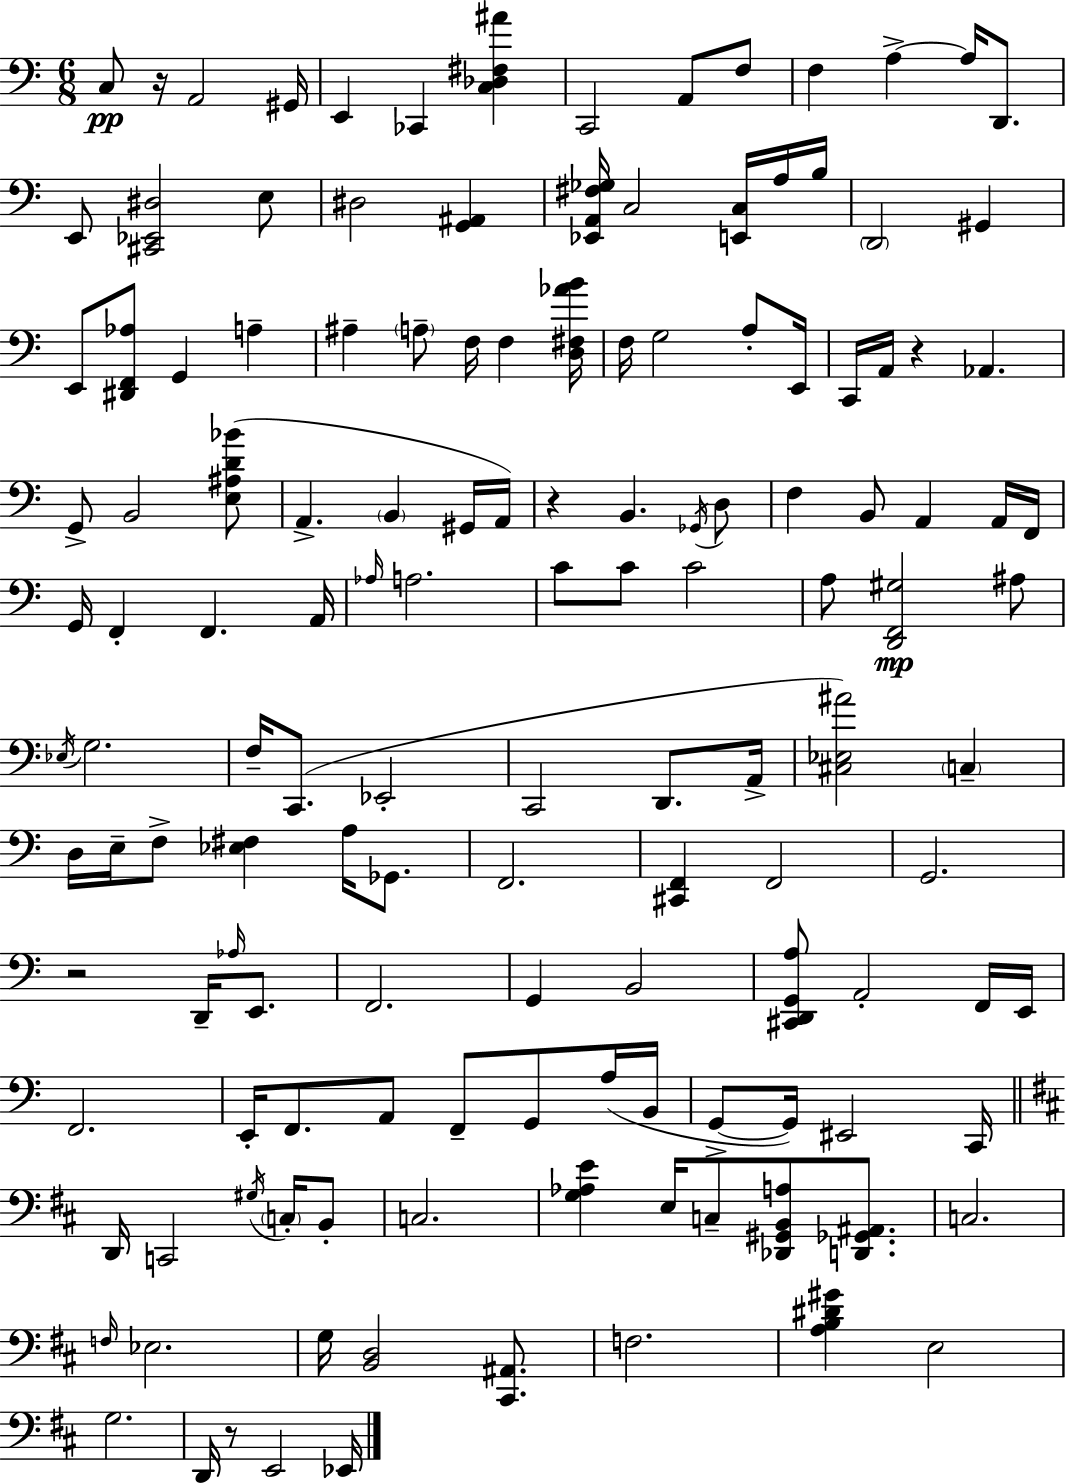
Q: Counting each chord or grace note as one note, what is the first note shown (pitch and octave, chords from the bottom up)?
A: C3